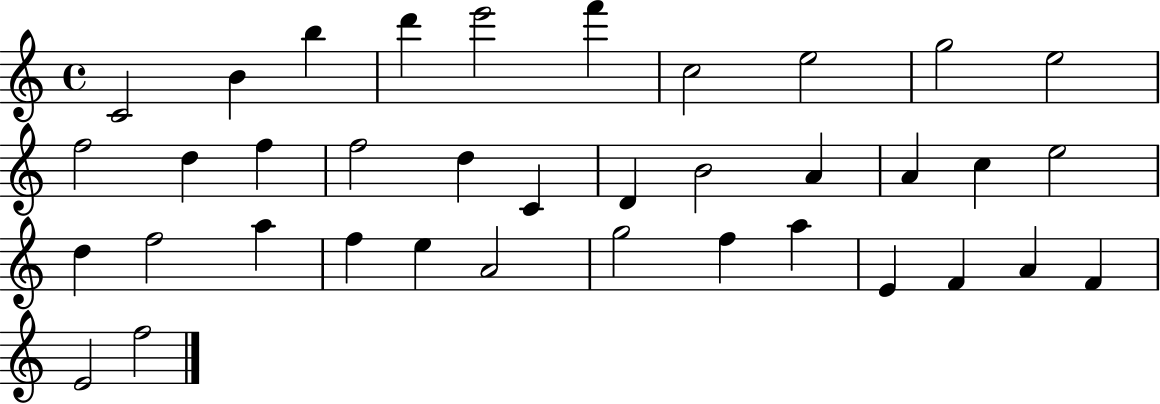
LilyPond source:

{
  \clef treble
  \time 4/4
  \defaultTimeSignature
  \key c \major
  c'2 b'4 b''4 | d'''4 e'''2 f'''4 | c''2 e''2 | g''2 e''2 | \break f''2 d''4 f''4 | f''2 d''4 c'4 | d'4 b'2 a'4 | a'4 c''4 e''2 | \break d''4 f''2 a''4 | f''4 e''4 a'2 | g''2 f''4 a''4 | e'4 f'4 a'4 f'4 | \break e'2 f''2 | \bar "|."
}